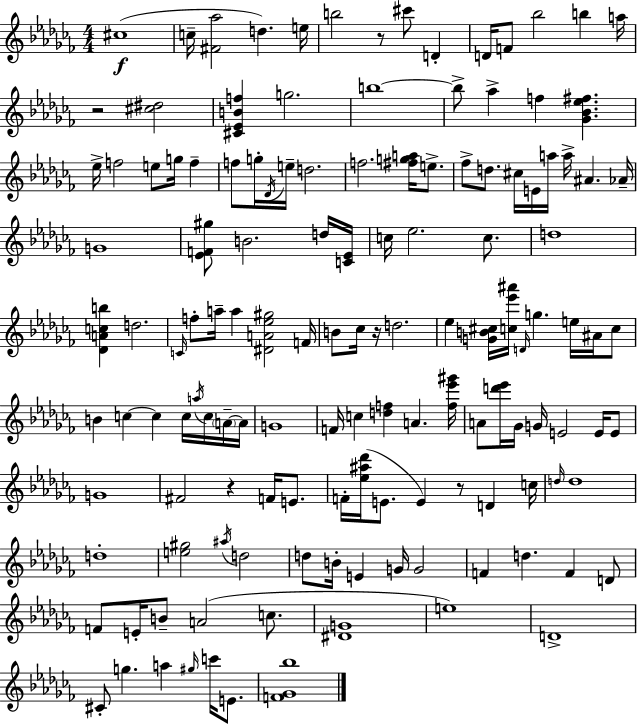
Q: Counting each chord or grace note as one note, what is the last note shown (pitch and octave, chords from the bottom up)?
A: [F4,Gb4,Bb5]